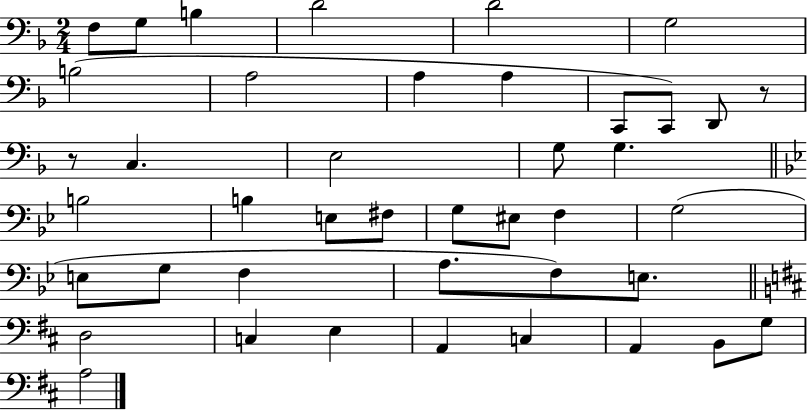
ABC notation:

X:1
T:
M:2/4
L:1/8
K:F clef=bass
F, G, =B,2 | D4 | D4 | G,4 |
(=B,4 | A,4 | A,2 A,2 | C,, C,,) D,, z |
z C,3 | E,4 | G, G,3 ||
K:Gm clef=bass
=B,4 | =B,2 =E, ^F, | G, ^E, F,2 | (G,4 |
=E, G, F,2 | A,3/2 F,) =E,3/2 ||
K:D clef=bass
D,4 | =C,2 E,2 | A,,2 =C,2 | A,,2 B,, G, |
A,4 |]